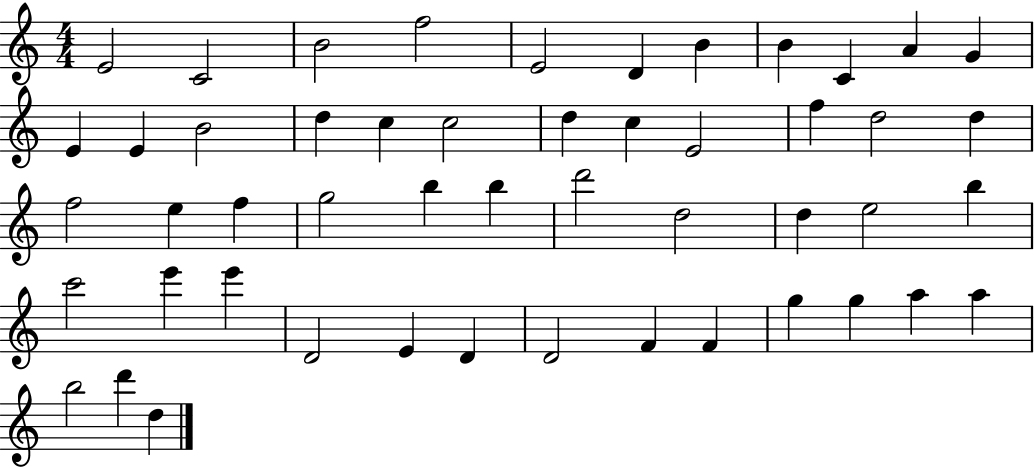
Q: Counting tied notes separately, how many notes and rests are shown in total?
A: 50